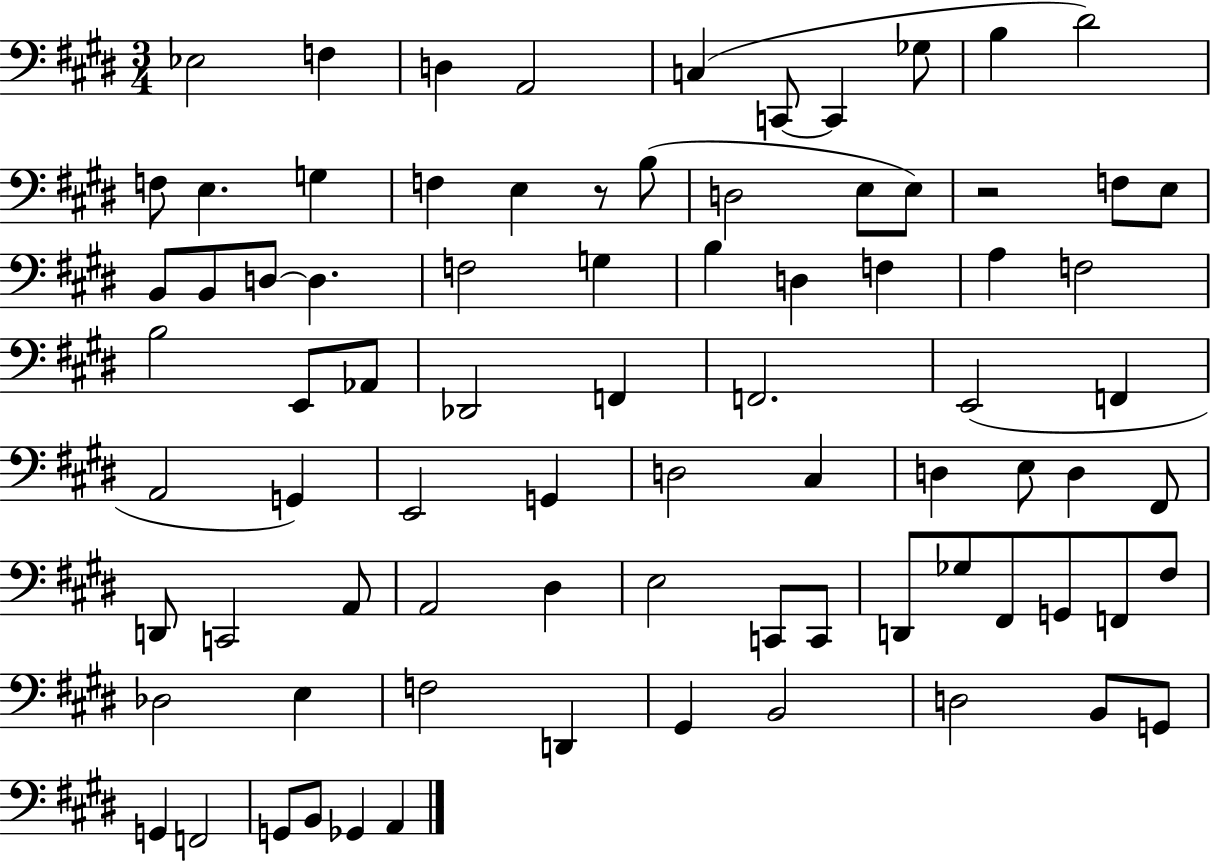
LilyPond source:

{
  \clef bass
  \numericTimeSignature
  \time 3/4
  \key e \major
  ees2 f4 | d4 a,2 | c4( c,8~ c,4 ges8 | b4 dis'2) | \break f8 e4. g4 | f4 e4 r8 b8( | d2 e8 e8) | r2 f8 e8 | \break b,8 b,8 d8~ d4. | f2 g4 | b4 d4 f4 | a4 f2 | \break b2 e,8 aes,8 | des,2 f,4 | f,2. | e,2( f,4 | \break a,2 g,4) | e,2 g,4 | d2 cis4 | d4 e8 d4 fis,8 | \break d,8 c,2 a,8 | a,2 dis4 | e2 c,8 c,8 | d,8 ges8 fis,8 g,8 f,8 fis8 | \break des2 e4 | f2 d,4 | gis,4 b,2 | d2 b,8 g,8 | \break g,4 f,2 | g,8 b,8 ges,4 a,4 | \bar "|."
}